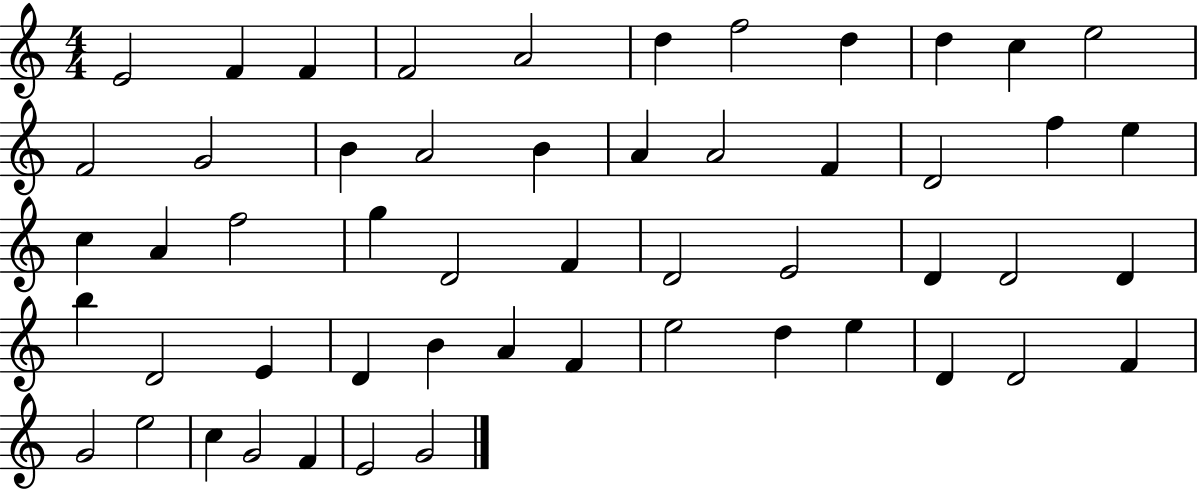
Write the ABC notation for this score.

X:1
T:
M:4/4
L:1/8
K:C
E4 F2 F2 | F4 A4 | d2 f4 d2 | d2 c2 e4 |
F4 G4 | B2 A4 B2 | A2 A4 F2 | D4 f2 e2 |
c2 A2 f4 | g2 D4 F2 | D4 E4 | D2 D4 D2 |
b2 D4 E2 | D2 B2 A2 F2 | e4 d2 e2 | D2 D4 F2 |
G4 e4 | c2 G4 F2 | E4 G4 |]